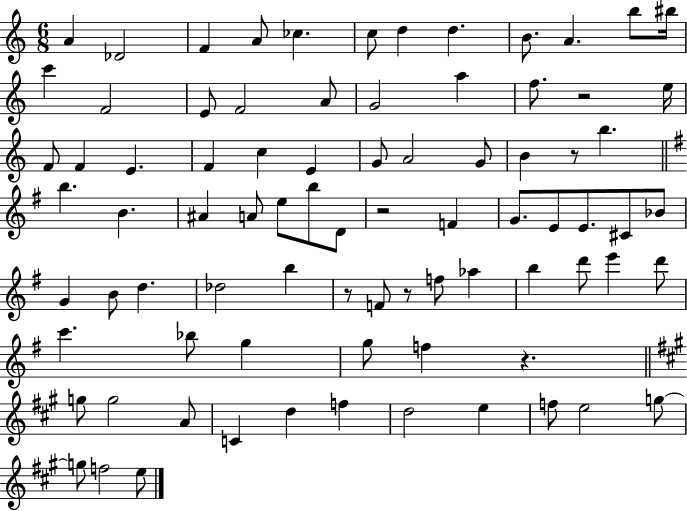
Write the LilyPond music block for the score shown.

{
  \clef treble
  \numericTimeSignature
  \time 6/8
  \key c \major
  a'4 des'2 | f'4 a'8 ces''4. | c''8 d''4 d''4. | b'8. a'4. b''8 bis''16 | \break c'''4 f'2 | e'8 f'2 a'8 | g'2 a''4 | f''8. r2 e''16 | \break f'8 f'4 e'4. | f'4 c''4 e'4 | g'8 a'2 g'8 | b'4 r8 b''4. | \break \bar "||" \break \key g \major b''4. b'4. | ais'4 a'8 e''8 b''8 d'8 | r2 f'4 | g'8. e'8 e'8. cis'8 bes'8 | \break g'4 b'8 d''4. | des''2 b''4 | r8 f'8 r8 f''8 aes''4 | b''4 d'''8 e'''4 d'''8 | \break c'''4. bes''8 g''4 | g''8 f''4 r4. | \bar "||" \break \key a \major g''8 g''2 a'8 | c'4 d''4 f''4 | d''2 e''4 | f''8 e''2 g''8~ | \break g''8 f''2 e''8 | \bar "|."
}